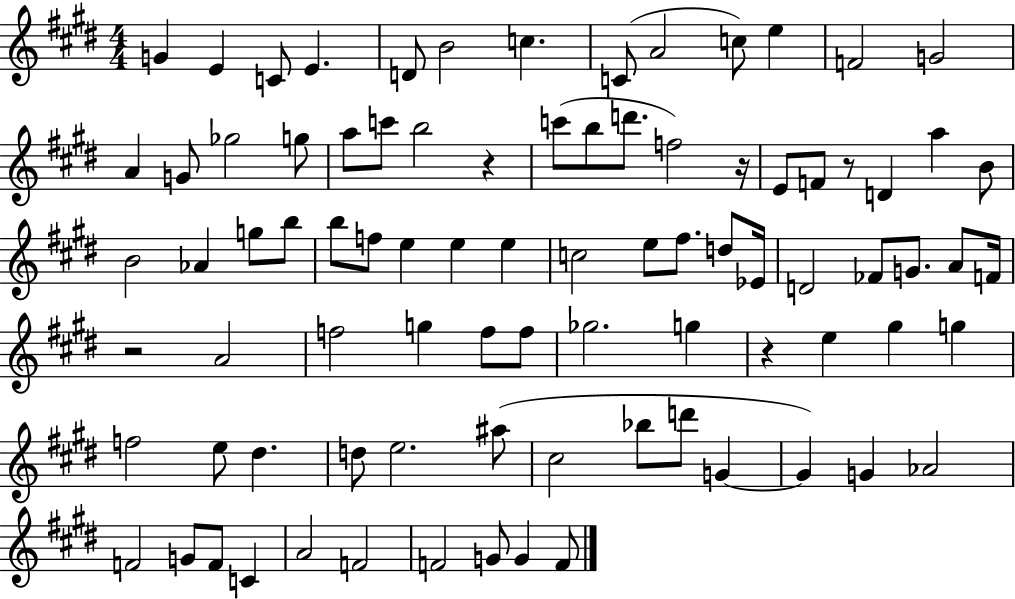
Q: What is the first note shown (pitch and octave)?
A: G4